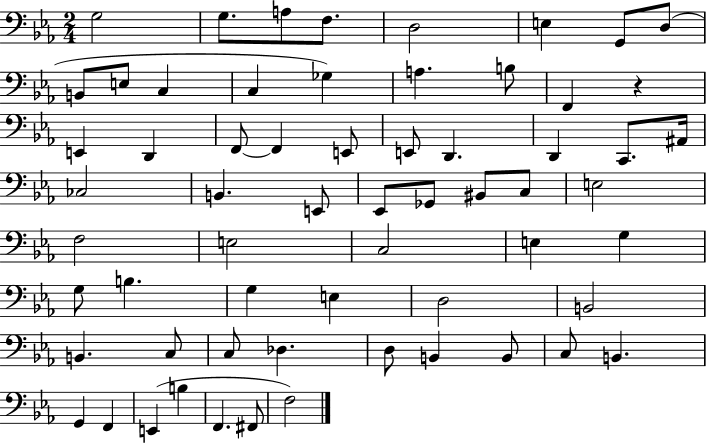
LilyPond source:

{
  \clef bass
  \numericTimeSignature
  \time 2/4
  \key ees \major
  g2 | g8. a8 f8. | d2 | e4 g,8 d8( | \break b,8 e8 c4 | c4 ges4) | a4. b8 | f,4 r4 | \break e,4 d,4 | f,8~ f,4 e,8 | e,8 d,4. | d,4 c,8. ais,16 | \break ces2 | b,4. e,8 | ees,8 ges,8 bis,8 c8 | e2 | \break f2 | e2 | c2 | e4 g4 | \break g8 b4. | g4 e4 | d2 | b,2 | \break b,4. c8 | c8 des4. | d8 b,4 b,8 | c8 b,4. | \break g,4 f,4 | e,4( b4 | f,4. fis,8 | f2) | \break \bar "|."
}